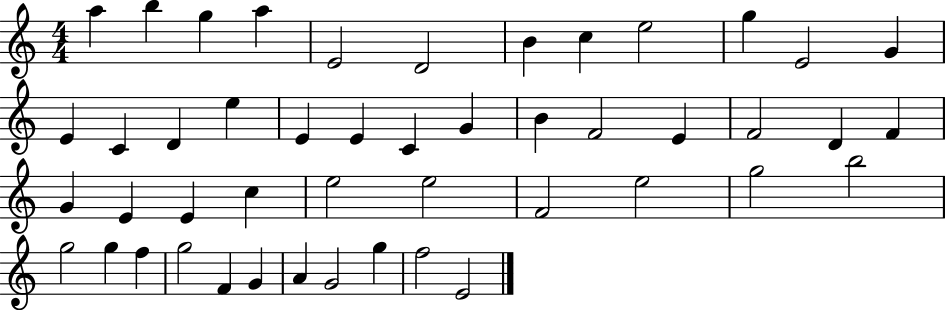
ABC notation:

X:1
T:
M:4/4
L:1/8
K:C
a2 b2 g2 a2 | E4 D4 | B2 c2 e4 | g2 E4 G2 |
E2 C2 D2 e2 | E2 E2 C2 G2 | B2 F4 E2 | F4 D2 F2 |
G2 E2 E2 c2 | e4 e4 | F4 e4 | g4 b4 |
g4 g2 f2 | g4 F2 G2 | A2 G4 g2 | f4 E4 |]